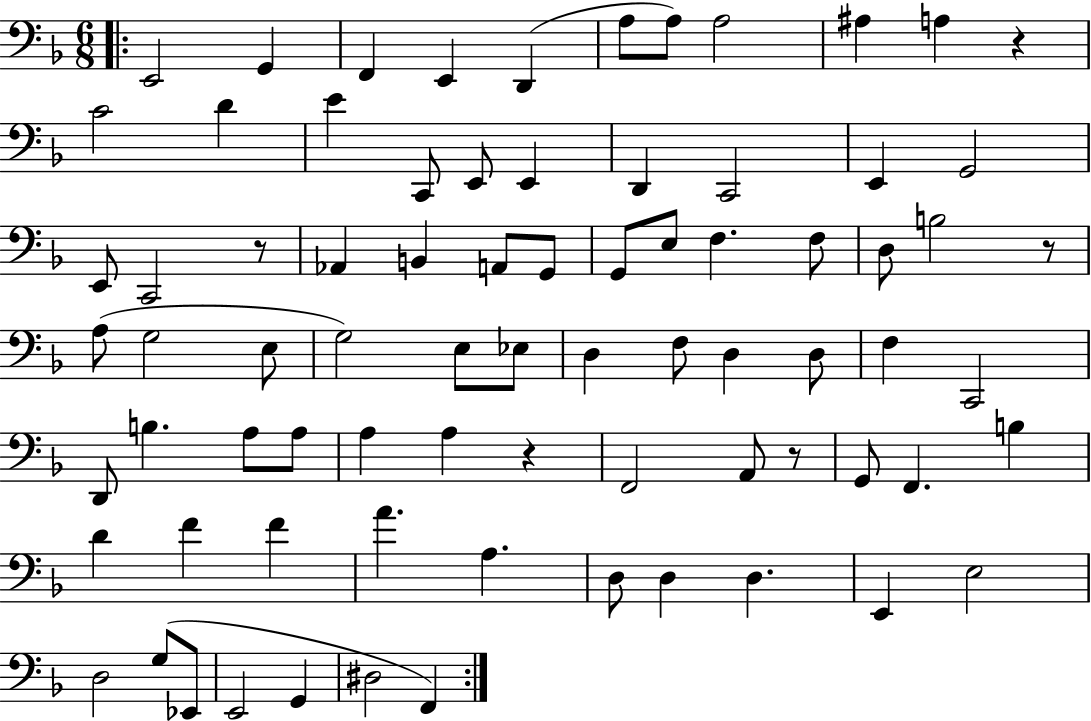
E2/h G2/q F2/q E2/q D2/q A3/e A3/e A3/h A#3/q A3/q R/q C4/h D4/q E4/q C2/e E2/e E2/q D2/q C2/h E2/q G2/h E2/e C2/h R/e Ab2/q B2/q A2/e G2/e G2/e E3/e F3/q. F3/e D3/e B3/h R/e A3/e G3/h E3/e G3/h E3/e Eb3/e D3/q F3/e D3/q D3/e F3/q C2/h D2/e B3/q. A3/e A3/e A3/q A3/q R/q F2/h A2/e R/e G2/e F2/q. B3/q D4/q F4/q F4/q A4/q. A3/q. D3/e D3/q D3/q. E2/q E3/h D3/h G3/e Eb2/e E2/h G2/q D#3/h F2/q